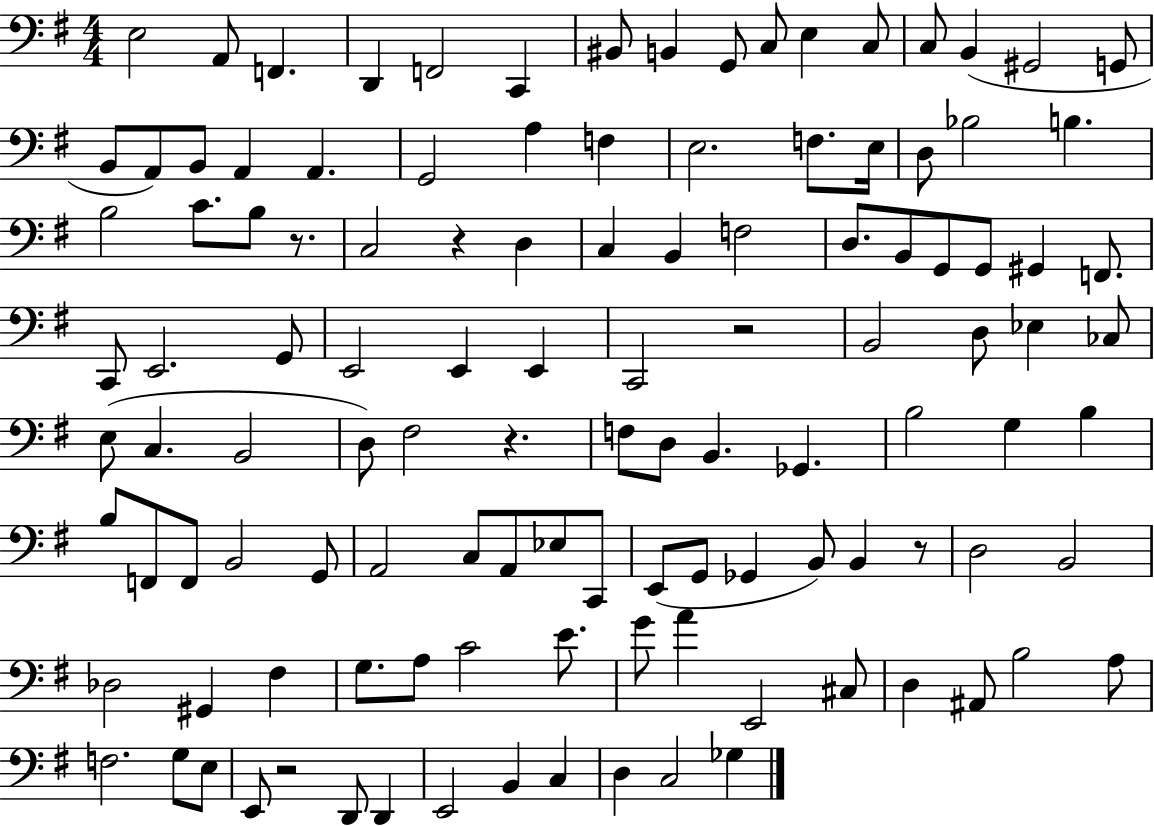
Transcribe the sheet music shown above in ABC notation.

X:1
T:
M:4/4
L:1/8
K:G clef=bass
E,4 A,, =F,,3 | D,,2 =F,,4 C,,2 | ^B,, =B,,2 G,, C, E,2 C, | C, (B,,2 ^G,,4 =G,, |
B,, A,,) B,, A,,2 A,,3 | G,,4 A,2 =F,2 | E,6 =F,3/2 E,/2 | D, _B,4 =B,3 |
B,4 C3/2 B, z3/2 | C,4 z2 D,2 | C,2 B,,2 =F,4 | D,3/2 B,, G,, G,, ^G,,2 =F,,3/2 |
C,, E,,6 G,, | E,,4 E,,2 E,,2 | C,,4 z4 | B,,4 D, _E,2 _C, |
(E, C,3 B,,4 | D,) F,4 z3 | =F, D, B,,3 _G,,3 | B,4 G,2 B,2 |
B, =F,, =F,, B,,4 G,, | A,,4 C, A,, _E, C,, | (E,, G,, _G,,2 B,,) B,,2 z | D,4 B,,4 |
_D,4 ^G,,2 F,2 | G,3/2 A, C4 E3/2 | G A2 E,,4 ^C, | D,2 ^A,, B,4 =A, |
=F,6 G, E, | E,, z4 D,, D,,2 | E,,4 B,,2 C,2 | D,2 C,4 _G,2 |]